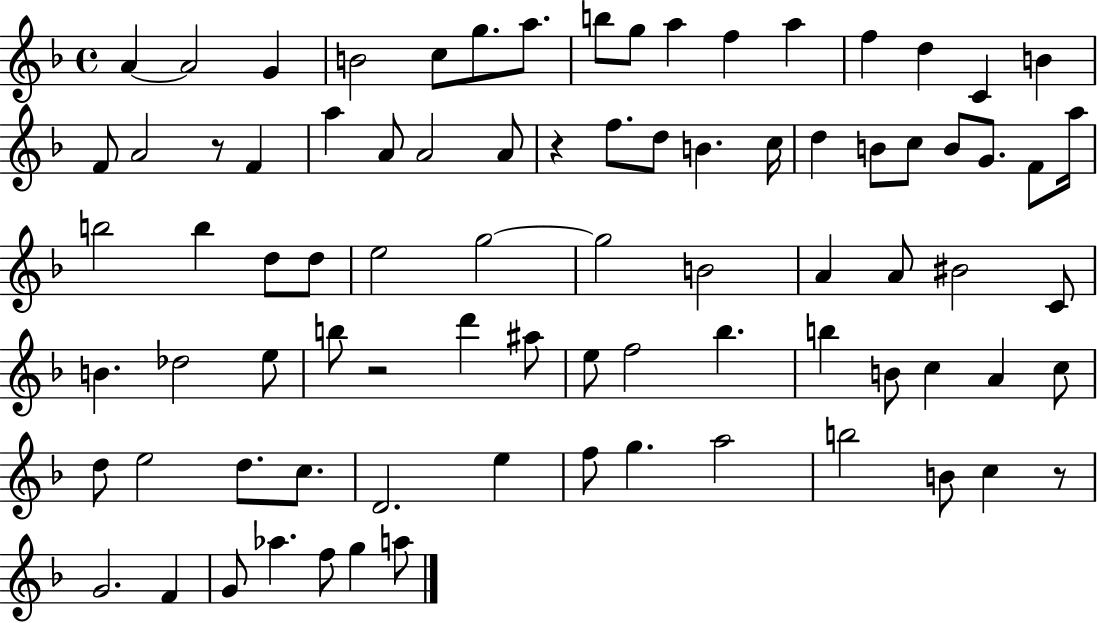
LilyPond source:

{
  \clef treble
  \time 4/4
  \defaultTimeSignature
  \key f \major
  a'4~ a'2 g'4 | b'2 c''8 g''8. a''8. | b''8 g''8 a''4 f''4 a''4 | f''4 d''4 c'4 b'4 | \break f'8 a'2 r8 f'4 | a''4 a'8 a'2 a'8 | r4 f''8. d''8 b'4. c''16 | d''4 b'8 c''8 b'8 g'8. f'8 a''16 | \break b''2 b''4 d''8 d''8 | e''2 g''2~ | g''2 b'2 | a'4 a'8 bis'2 c'8 | \break b'4. des''2 e''8 | b''8 r2 d'''4 ais''8 | e''8 f''2 bes''4. | b''4 b'8 c''4 a'4 c''8 | \break d''8 e''2 d''8. c''8. | d'2. e''4 | f''8 g''4. a''2 | b''2 b'8 c''4 r8 | \break g'2. f'4 | g'8 aes''4. f''8 g''4 a''8 | \bar "|."
}